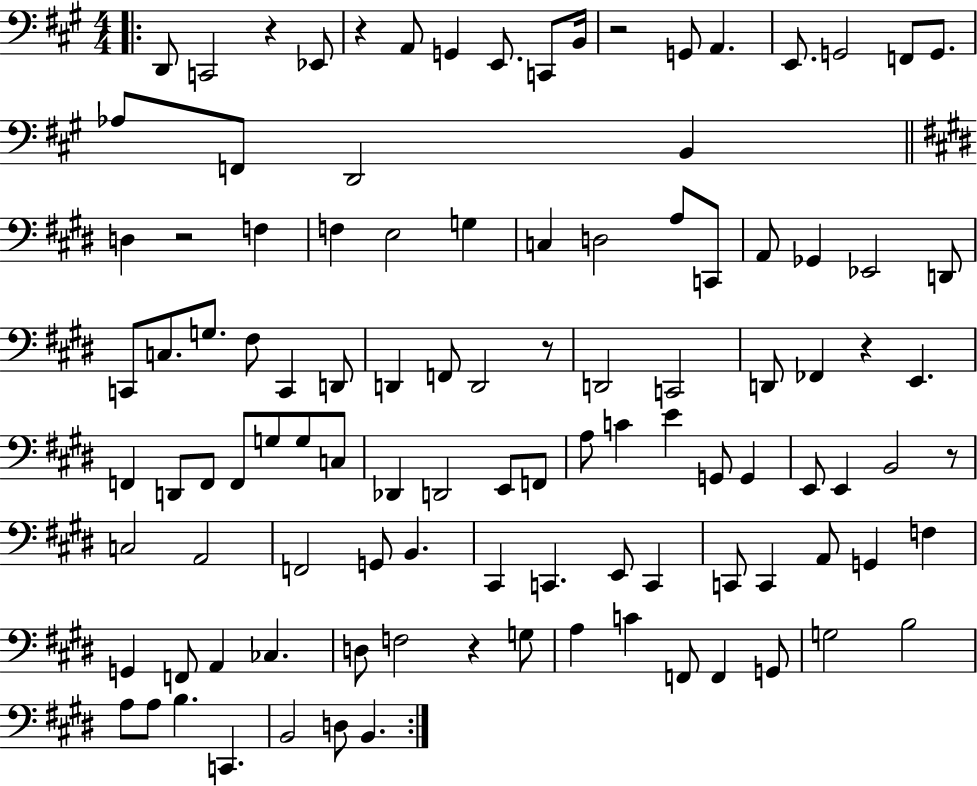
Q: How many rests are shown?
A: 8